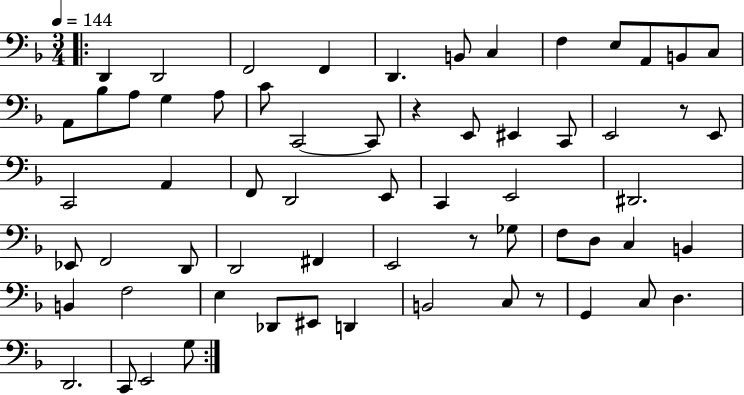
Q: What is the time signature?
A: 3/4